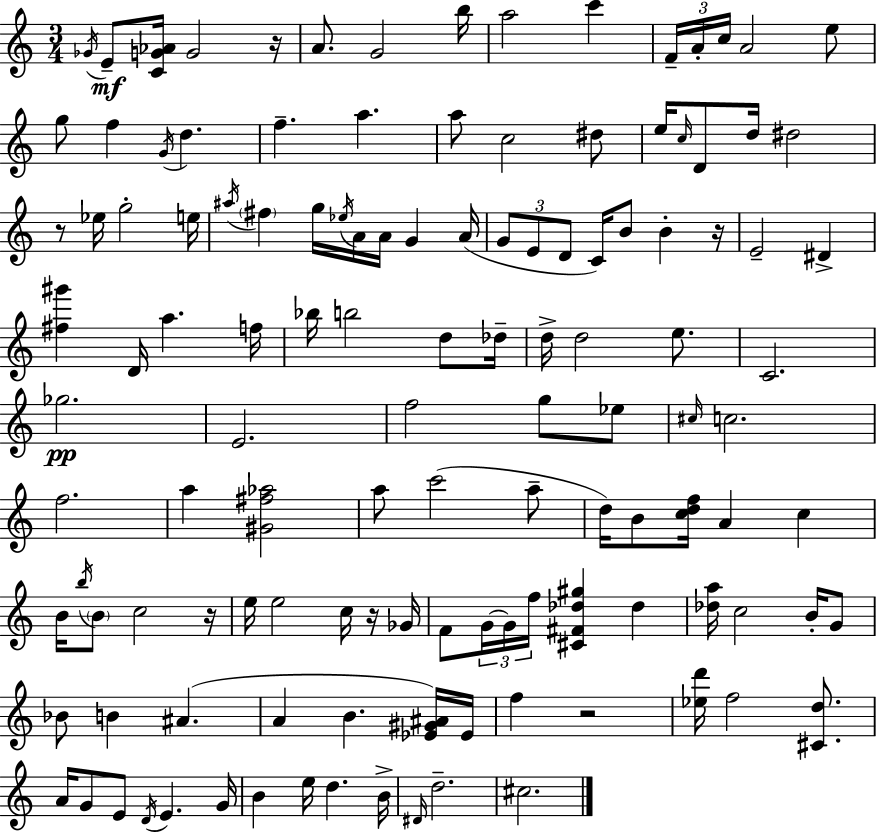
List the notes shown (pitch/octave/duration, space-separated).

{Gb4/s} E4/e [C4,G4,Ab4]/s G4/h R/s A4/e. G4/h B5/s A5/h C6/q 3(F4/s A4/s C5/s) A4/h E5/e G5/e F5/q {G4/s} D5/q. F5/q. A5/q. A5/e C5/h D#5/e E5/s {C5/s} D4/e D5/s D#5/h R/e Eb5/s G5/h E5/s {A#5/s} F#5/q G5/s {Eb5/s} A4/s A4/s G4/q A4/s 3(G4/e E4/e D4/e) C4/s B4/e B4/q R/s E4/h D#4/q [F#5,G#6]/q D4/s A5/q. F5/s Bb5/s B5/h D5/e Db5/s D5/s D5/h E5/e. C4/h. Gb5/h. E4/h. F5/h G5/e Eb5/e {C#5/s} C5/h. F5/h. A5/q [G#4,F#5,Ab5]/h A5/e C6/h A5/e D5/s B4/e [C5,D5,F5]/s A4/q C5/q B4/s {B5/s} B4/e C5/h R/s E5/s E5/h C5/s R/s Gb4/s F4/e 3(G4/s G4/s F5/s) [C#4,F#4,Db5,G#5]/q Db5/q [Db5,A5]/s C5/h B4/s G4/e Bb4/e B4/q A#4/q. A4/q B4/q. [Eb4,G#4,A#4]/s Eb4/s F5/q R/h [Eb5,D6]/s F5/h [C#4,D5]/e. A4/s G4/e E4/e {D4/s} E4/q. G4/s B4/q E5/s D5/q. B4/s {D#4/s} D5/h. C#5/h.